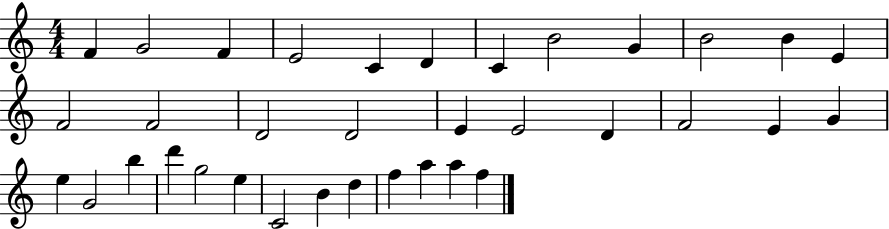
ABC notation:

X:1
T:
M:4/4
L:1/8
K:C
F2 G4 F2 | E4 C2 D2 | C2 B4 G2 | B4 B2 E2 |
F4 F4 | D4 D4 | E2 E4 D2 | F4 E2 G2 |
e2 G4 b2 | d'2 g4 e2 | C4 B2 d2 | f2 a2 a2 f2 |]